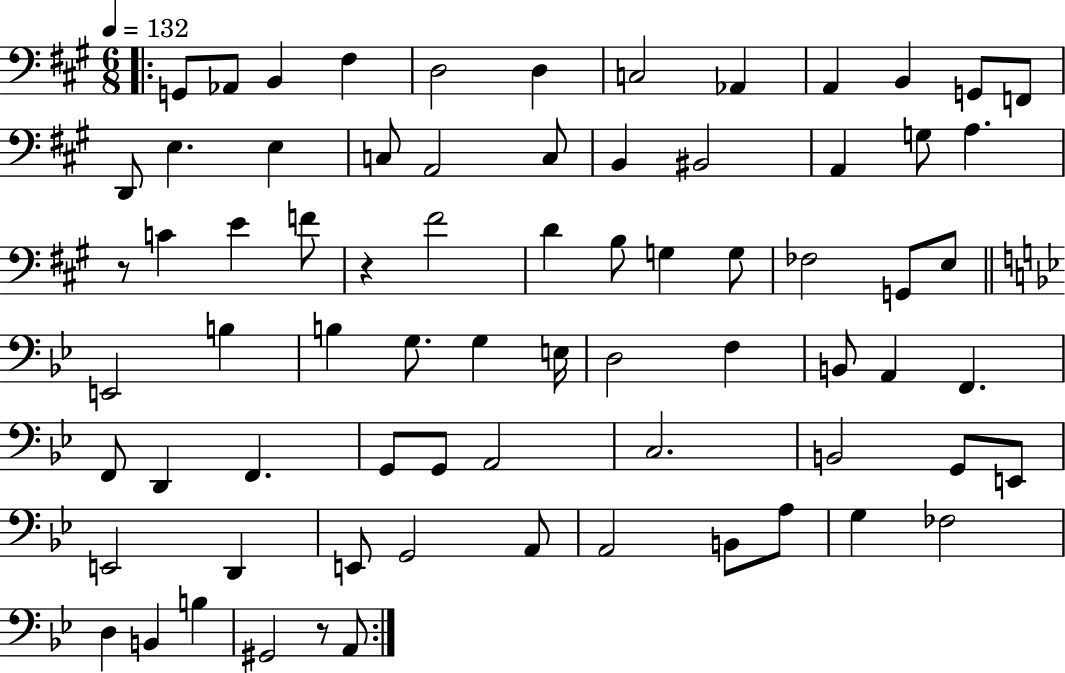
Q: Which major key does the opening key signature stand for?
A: A major